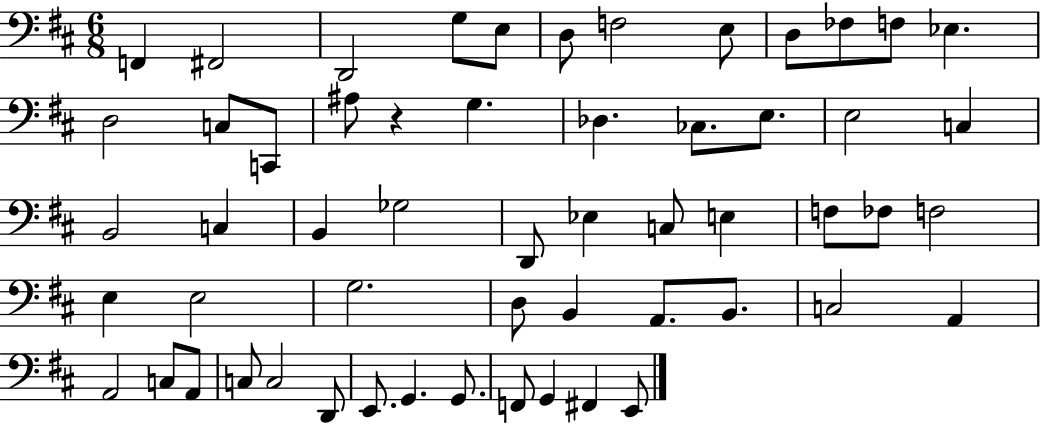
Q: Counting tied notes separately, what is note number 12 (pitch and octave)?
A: Eb3